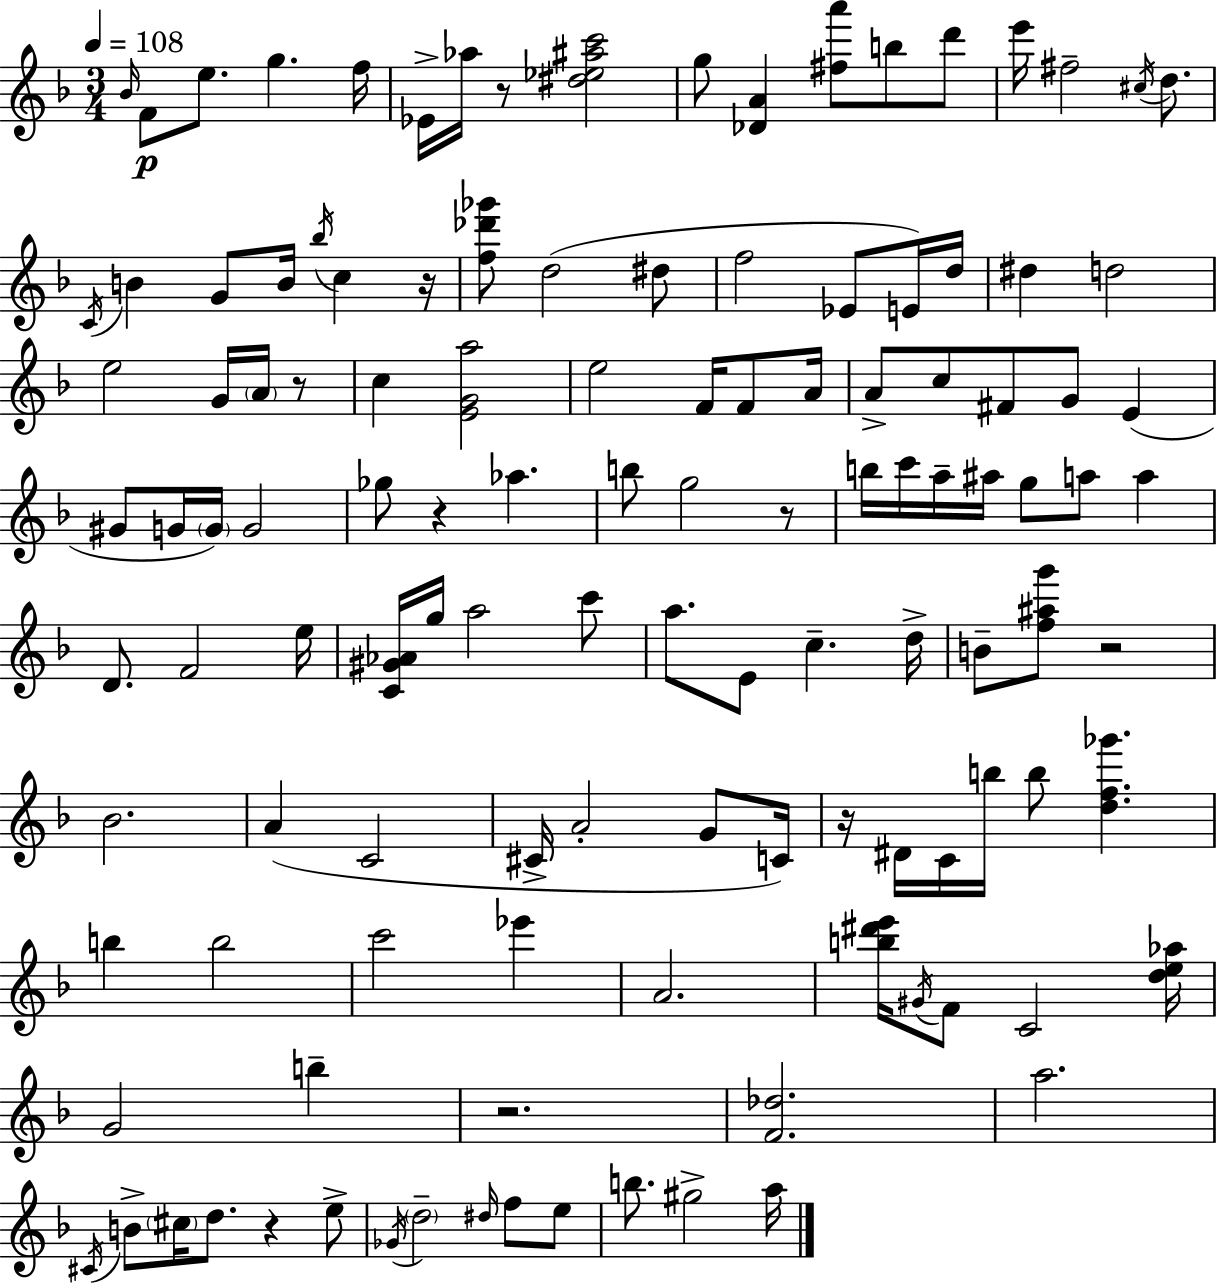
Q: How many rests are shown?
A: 9